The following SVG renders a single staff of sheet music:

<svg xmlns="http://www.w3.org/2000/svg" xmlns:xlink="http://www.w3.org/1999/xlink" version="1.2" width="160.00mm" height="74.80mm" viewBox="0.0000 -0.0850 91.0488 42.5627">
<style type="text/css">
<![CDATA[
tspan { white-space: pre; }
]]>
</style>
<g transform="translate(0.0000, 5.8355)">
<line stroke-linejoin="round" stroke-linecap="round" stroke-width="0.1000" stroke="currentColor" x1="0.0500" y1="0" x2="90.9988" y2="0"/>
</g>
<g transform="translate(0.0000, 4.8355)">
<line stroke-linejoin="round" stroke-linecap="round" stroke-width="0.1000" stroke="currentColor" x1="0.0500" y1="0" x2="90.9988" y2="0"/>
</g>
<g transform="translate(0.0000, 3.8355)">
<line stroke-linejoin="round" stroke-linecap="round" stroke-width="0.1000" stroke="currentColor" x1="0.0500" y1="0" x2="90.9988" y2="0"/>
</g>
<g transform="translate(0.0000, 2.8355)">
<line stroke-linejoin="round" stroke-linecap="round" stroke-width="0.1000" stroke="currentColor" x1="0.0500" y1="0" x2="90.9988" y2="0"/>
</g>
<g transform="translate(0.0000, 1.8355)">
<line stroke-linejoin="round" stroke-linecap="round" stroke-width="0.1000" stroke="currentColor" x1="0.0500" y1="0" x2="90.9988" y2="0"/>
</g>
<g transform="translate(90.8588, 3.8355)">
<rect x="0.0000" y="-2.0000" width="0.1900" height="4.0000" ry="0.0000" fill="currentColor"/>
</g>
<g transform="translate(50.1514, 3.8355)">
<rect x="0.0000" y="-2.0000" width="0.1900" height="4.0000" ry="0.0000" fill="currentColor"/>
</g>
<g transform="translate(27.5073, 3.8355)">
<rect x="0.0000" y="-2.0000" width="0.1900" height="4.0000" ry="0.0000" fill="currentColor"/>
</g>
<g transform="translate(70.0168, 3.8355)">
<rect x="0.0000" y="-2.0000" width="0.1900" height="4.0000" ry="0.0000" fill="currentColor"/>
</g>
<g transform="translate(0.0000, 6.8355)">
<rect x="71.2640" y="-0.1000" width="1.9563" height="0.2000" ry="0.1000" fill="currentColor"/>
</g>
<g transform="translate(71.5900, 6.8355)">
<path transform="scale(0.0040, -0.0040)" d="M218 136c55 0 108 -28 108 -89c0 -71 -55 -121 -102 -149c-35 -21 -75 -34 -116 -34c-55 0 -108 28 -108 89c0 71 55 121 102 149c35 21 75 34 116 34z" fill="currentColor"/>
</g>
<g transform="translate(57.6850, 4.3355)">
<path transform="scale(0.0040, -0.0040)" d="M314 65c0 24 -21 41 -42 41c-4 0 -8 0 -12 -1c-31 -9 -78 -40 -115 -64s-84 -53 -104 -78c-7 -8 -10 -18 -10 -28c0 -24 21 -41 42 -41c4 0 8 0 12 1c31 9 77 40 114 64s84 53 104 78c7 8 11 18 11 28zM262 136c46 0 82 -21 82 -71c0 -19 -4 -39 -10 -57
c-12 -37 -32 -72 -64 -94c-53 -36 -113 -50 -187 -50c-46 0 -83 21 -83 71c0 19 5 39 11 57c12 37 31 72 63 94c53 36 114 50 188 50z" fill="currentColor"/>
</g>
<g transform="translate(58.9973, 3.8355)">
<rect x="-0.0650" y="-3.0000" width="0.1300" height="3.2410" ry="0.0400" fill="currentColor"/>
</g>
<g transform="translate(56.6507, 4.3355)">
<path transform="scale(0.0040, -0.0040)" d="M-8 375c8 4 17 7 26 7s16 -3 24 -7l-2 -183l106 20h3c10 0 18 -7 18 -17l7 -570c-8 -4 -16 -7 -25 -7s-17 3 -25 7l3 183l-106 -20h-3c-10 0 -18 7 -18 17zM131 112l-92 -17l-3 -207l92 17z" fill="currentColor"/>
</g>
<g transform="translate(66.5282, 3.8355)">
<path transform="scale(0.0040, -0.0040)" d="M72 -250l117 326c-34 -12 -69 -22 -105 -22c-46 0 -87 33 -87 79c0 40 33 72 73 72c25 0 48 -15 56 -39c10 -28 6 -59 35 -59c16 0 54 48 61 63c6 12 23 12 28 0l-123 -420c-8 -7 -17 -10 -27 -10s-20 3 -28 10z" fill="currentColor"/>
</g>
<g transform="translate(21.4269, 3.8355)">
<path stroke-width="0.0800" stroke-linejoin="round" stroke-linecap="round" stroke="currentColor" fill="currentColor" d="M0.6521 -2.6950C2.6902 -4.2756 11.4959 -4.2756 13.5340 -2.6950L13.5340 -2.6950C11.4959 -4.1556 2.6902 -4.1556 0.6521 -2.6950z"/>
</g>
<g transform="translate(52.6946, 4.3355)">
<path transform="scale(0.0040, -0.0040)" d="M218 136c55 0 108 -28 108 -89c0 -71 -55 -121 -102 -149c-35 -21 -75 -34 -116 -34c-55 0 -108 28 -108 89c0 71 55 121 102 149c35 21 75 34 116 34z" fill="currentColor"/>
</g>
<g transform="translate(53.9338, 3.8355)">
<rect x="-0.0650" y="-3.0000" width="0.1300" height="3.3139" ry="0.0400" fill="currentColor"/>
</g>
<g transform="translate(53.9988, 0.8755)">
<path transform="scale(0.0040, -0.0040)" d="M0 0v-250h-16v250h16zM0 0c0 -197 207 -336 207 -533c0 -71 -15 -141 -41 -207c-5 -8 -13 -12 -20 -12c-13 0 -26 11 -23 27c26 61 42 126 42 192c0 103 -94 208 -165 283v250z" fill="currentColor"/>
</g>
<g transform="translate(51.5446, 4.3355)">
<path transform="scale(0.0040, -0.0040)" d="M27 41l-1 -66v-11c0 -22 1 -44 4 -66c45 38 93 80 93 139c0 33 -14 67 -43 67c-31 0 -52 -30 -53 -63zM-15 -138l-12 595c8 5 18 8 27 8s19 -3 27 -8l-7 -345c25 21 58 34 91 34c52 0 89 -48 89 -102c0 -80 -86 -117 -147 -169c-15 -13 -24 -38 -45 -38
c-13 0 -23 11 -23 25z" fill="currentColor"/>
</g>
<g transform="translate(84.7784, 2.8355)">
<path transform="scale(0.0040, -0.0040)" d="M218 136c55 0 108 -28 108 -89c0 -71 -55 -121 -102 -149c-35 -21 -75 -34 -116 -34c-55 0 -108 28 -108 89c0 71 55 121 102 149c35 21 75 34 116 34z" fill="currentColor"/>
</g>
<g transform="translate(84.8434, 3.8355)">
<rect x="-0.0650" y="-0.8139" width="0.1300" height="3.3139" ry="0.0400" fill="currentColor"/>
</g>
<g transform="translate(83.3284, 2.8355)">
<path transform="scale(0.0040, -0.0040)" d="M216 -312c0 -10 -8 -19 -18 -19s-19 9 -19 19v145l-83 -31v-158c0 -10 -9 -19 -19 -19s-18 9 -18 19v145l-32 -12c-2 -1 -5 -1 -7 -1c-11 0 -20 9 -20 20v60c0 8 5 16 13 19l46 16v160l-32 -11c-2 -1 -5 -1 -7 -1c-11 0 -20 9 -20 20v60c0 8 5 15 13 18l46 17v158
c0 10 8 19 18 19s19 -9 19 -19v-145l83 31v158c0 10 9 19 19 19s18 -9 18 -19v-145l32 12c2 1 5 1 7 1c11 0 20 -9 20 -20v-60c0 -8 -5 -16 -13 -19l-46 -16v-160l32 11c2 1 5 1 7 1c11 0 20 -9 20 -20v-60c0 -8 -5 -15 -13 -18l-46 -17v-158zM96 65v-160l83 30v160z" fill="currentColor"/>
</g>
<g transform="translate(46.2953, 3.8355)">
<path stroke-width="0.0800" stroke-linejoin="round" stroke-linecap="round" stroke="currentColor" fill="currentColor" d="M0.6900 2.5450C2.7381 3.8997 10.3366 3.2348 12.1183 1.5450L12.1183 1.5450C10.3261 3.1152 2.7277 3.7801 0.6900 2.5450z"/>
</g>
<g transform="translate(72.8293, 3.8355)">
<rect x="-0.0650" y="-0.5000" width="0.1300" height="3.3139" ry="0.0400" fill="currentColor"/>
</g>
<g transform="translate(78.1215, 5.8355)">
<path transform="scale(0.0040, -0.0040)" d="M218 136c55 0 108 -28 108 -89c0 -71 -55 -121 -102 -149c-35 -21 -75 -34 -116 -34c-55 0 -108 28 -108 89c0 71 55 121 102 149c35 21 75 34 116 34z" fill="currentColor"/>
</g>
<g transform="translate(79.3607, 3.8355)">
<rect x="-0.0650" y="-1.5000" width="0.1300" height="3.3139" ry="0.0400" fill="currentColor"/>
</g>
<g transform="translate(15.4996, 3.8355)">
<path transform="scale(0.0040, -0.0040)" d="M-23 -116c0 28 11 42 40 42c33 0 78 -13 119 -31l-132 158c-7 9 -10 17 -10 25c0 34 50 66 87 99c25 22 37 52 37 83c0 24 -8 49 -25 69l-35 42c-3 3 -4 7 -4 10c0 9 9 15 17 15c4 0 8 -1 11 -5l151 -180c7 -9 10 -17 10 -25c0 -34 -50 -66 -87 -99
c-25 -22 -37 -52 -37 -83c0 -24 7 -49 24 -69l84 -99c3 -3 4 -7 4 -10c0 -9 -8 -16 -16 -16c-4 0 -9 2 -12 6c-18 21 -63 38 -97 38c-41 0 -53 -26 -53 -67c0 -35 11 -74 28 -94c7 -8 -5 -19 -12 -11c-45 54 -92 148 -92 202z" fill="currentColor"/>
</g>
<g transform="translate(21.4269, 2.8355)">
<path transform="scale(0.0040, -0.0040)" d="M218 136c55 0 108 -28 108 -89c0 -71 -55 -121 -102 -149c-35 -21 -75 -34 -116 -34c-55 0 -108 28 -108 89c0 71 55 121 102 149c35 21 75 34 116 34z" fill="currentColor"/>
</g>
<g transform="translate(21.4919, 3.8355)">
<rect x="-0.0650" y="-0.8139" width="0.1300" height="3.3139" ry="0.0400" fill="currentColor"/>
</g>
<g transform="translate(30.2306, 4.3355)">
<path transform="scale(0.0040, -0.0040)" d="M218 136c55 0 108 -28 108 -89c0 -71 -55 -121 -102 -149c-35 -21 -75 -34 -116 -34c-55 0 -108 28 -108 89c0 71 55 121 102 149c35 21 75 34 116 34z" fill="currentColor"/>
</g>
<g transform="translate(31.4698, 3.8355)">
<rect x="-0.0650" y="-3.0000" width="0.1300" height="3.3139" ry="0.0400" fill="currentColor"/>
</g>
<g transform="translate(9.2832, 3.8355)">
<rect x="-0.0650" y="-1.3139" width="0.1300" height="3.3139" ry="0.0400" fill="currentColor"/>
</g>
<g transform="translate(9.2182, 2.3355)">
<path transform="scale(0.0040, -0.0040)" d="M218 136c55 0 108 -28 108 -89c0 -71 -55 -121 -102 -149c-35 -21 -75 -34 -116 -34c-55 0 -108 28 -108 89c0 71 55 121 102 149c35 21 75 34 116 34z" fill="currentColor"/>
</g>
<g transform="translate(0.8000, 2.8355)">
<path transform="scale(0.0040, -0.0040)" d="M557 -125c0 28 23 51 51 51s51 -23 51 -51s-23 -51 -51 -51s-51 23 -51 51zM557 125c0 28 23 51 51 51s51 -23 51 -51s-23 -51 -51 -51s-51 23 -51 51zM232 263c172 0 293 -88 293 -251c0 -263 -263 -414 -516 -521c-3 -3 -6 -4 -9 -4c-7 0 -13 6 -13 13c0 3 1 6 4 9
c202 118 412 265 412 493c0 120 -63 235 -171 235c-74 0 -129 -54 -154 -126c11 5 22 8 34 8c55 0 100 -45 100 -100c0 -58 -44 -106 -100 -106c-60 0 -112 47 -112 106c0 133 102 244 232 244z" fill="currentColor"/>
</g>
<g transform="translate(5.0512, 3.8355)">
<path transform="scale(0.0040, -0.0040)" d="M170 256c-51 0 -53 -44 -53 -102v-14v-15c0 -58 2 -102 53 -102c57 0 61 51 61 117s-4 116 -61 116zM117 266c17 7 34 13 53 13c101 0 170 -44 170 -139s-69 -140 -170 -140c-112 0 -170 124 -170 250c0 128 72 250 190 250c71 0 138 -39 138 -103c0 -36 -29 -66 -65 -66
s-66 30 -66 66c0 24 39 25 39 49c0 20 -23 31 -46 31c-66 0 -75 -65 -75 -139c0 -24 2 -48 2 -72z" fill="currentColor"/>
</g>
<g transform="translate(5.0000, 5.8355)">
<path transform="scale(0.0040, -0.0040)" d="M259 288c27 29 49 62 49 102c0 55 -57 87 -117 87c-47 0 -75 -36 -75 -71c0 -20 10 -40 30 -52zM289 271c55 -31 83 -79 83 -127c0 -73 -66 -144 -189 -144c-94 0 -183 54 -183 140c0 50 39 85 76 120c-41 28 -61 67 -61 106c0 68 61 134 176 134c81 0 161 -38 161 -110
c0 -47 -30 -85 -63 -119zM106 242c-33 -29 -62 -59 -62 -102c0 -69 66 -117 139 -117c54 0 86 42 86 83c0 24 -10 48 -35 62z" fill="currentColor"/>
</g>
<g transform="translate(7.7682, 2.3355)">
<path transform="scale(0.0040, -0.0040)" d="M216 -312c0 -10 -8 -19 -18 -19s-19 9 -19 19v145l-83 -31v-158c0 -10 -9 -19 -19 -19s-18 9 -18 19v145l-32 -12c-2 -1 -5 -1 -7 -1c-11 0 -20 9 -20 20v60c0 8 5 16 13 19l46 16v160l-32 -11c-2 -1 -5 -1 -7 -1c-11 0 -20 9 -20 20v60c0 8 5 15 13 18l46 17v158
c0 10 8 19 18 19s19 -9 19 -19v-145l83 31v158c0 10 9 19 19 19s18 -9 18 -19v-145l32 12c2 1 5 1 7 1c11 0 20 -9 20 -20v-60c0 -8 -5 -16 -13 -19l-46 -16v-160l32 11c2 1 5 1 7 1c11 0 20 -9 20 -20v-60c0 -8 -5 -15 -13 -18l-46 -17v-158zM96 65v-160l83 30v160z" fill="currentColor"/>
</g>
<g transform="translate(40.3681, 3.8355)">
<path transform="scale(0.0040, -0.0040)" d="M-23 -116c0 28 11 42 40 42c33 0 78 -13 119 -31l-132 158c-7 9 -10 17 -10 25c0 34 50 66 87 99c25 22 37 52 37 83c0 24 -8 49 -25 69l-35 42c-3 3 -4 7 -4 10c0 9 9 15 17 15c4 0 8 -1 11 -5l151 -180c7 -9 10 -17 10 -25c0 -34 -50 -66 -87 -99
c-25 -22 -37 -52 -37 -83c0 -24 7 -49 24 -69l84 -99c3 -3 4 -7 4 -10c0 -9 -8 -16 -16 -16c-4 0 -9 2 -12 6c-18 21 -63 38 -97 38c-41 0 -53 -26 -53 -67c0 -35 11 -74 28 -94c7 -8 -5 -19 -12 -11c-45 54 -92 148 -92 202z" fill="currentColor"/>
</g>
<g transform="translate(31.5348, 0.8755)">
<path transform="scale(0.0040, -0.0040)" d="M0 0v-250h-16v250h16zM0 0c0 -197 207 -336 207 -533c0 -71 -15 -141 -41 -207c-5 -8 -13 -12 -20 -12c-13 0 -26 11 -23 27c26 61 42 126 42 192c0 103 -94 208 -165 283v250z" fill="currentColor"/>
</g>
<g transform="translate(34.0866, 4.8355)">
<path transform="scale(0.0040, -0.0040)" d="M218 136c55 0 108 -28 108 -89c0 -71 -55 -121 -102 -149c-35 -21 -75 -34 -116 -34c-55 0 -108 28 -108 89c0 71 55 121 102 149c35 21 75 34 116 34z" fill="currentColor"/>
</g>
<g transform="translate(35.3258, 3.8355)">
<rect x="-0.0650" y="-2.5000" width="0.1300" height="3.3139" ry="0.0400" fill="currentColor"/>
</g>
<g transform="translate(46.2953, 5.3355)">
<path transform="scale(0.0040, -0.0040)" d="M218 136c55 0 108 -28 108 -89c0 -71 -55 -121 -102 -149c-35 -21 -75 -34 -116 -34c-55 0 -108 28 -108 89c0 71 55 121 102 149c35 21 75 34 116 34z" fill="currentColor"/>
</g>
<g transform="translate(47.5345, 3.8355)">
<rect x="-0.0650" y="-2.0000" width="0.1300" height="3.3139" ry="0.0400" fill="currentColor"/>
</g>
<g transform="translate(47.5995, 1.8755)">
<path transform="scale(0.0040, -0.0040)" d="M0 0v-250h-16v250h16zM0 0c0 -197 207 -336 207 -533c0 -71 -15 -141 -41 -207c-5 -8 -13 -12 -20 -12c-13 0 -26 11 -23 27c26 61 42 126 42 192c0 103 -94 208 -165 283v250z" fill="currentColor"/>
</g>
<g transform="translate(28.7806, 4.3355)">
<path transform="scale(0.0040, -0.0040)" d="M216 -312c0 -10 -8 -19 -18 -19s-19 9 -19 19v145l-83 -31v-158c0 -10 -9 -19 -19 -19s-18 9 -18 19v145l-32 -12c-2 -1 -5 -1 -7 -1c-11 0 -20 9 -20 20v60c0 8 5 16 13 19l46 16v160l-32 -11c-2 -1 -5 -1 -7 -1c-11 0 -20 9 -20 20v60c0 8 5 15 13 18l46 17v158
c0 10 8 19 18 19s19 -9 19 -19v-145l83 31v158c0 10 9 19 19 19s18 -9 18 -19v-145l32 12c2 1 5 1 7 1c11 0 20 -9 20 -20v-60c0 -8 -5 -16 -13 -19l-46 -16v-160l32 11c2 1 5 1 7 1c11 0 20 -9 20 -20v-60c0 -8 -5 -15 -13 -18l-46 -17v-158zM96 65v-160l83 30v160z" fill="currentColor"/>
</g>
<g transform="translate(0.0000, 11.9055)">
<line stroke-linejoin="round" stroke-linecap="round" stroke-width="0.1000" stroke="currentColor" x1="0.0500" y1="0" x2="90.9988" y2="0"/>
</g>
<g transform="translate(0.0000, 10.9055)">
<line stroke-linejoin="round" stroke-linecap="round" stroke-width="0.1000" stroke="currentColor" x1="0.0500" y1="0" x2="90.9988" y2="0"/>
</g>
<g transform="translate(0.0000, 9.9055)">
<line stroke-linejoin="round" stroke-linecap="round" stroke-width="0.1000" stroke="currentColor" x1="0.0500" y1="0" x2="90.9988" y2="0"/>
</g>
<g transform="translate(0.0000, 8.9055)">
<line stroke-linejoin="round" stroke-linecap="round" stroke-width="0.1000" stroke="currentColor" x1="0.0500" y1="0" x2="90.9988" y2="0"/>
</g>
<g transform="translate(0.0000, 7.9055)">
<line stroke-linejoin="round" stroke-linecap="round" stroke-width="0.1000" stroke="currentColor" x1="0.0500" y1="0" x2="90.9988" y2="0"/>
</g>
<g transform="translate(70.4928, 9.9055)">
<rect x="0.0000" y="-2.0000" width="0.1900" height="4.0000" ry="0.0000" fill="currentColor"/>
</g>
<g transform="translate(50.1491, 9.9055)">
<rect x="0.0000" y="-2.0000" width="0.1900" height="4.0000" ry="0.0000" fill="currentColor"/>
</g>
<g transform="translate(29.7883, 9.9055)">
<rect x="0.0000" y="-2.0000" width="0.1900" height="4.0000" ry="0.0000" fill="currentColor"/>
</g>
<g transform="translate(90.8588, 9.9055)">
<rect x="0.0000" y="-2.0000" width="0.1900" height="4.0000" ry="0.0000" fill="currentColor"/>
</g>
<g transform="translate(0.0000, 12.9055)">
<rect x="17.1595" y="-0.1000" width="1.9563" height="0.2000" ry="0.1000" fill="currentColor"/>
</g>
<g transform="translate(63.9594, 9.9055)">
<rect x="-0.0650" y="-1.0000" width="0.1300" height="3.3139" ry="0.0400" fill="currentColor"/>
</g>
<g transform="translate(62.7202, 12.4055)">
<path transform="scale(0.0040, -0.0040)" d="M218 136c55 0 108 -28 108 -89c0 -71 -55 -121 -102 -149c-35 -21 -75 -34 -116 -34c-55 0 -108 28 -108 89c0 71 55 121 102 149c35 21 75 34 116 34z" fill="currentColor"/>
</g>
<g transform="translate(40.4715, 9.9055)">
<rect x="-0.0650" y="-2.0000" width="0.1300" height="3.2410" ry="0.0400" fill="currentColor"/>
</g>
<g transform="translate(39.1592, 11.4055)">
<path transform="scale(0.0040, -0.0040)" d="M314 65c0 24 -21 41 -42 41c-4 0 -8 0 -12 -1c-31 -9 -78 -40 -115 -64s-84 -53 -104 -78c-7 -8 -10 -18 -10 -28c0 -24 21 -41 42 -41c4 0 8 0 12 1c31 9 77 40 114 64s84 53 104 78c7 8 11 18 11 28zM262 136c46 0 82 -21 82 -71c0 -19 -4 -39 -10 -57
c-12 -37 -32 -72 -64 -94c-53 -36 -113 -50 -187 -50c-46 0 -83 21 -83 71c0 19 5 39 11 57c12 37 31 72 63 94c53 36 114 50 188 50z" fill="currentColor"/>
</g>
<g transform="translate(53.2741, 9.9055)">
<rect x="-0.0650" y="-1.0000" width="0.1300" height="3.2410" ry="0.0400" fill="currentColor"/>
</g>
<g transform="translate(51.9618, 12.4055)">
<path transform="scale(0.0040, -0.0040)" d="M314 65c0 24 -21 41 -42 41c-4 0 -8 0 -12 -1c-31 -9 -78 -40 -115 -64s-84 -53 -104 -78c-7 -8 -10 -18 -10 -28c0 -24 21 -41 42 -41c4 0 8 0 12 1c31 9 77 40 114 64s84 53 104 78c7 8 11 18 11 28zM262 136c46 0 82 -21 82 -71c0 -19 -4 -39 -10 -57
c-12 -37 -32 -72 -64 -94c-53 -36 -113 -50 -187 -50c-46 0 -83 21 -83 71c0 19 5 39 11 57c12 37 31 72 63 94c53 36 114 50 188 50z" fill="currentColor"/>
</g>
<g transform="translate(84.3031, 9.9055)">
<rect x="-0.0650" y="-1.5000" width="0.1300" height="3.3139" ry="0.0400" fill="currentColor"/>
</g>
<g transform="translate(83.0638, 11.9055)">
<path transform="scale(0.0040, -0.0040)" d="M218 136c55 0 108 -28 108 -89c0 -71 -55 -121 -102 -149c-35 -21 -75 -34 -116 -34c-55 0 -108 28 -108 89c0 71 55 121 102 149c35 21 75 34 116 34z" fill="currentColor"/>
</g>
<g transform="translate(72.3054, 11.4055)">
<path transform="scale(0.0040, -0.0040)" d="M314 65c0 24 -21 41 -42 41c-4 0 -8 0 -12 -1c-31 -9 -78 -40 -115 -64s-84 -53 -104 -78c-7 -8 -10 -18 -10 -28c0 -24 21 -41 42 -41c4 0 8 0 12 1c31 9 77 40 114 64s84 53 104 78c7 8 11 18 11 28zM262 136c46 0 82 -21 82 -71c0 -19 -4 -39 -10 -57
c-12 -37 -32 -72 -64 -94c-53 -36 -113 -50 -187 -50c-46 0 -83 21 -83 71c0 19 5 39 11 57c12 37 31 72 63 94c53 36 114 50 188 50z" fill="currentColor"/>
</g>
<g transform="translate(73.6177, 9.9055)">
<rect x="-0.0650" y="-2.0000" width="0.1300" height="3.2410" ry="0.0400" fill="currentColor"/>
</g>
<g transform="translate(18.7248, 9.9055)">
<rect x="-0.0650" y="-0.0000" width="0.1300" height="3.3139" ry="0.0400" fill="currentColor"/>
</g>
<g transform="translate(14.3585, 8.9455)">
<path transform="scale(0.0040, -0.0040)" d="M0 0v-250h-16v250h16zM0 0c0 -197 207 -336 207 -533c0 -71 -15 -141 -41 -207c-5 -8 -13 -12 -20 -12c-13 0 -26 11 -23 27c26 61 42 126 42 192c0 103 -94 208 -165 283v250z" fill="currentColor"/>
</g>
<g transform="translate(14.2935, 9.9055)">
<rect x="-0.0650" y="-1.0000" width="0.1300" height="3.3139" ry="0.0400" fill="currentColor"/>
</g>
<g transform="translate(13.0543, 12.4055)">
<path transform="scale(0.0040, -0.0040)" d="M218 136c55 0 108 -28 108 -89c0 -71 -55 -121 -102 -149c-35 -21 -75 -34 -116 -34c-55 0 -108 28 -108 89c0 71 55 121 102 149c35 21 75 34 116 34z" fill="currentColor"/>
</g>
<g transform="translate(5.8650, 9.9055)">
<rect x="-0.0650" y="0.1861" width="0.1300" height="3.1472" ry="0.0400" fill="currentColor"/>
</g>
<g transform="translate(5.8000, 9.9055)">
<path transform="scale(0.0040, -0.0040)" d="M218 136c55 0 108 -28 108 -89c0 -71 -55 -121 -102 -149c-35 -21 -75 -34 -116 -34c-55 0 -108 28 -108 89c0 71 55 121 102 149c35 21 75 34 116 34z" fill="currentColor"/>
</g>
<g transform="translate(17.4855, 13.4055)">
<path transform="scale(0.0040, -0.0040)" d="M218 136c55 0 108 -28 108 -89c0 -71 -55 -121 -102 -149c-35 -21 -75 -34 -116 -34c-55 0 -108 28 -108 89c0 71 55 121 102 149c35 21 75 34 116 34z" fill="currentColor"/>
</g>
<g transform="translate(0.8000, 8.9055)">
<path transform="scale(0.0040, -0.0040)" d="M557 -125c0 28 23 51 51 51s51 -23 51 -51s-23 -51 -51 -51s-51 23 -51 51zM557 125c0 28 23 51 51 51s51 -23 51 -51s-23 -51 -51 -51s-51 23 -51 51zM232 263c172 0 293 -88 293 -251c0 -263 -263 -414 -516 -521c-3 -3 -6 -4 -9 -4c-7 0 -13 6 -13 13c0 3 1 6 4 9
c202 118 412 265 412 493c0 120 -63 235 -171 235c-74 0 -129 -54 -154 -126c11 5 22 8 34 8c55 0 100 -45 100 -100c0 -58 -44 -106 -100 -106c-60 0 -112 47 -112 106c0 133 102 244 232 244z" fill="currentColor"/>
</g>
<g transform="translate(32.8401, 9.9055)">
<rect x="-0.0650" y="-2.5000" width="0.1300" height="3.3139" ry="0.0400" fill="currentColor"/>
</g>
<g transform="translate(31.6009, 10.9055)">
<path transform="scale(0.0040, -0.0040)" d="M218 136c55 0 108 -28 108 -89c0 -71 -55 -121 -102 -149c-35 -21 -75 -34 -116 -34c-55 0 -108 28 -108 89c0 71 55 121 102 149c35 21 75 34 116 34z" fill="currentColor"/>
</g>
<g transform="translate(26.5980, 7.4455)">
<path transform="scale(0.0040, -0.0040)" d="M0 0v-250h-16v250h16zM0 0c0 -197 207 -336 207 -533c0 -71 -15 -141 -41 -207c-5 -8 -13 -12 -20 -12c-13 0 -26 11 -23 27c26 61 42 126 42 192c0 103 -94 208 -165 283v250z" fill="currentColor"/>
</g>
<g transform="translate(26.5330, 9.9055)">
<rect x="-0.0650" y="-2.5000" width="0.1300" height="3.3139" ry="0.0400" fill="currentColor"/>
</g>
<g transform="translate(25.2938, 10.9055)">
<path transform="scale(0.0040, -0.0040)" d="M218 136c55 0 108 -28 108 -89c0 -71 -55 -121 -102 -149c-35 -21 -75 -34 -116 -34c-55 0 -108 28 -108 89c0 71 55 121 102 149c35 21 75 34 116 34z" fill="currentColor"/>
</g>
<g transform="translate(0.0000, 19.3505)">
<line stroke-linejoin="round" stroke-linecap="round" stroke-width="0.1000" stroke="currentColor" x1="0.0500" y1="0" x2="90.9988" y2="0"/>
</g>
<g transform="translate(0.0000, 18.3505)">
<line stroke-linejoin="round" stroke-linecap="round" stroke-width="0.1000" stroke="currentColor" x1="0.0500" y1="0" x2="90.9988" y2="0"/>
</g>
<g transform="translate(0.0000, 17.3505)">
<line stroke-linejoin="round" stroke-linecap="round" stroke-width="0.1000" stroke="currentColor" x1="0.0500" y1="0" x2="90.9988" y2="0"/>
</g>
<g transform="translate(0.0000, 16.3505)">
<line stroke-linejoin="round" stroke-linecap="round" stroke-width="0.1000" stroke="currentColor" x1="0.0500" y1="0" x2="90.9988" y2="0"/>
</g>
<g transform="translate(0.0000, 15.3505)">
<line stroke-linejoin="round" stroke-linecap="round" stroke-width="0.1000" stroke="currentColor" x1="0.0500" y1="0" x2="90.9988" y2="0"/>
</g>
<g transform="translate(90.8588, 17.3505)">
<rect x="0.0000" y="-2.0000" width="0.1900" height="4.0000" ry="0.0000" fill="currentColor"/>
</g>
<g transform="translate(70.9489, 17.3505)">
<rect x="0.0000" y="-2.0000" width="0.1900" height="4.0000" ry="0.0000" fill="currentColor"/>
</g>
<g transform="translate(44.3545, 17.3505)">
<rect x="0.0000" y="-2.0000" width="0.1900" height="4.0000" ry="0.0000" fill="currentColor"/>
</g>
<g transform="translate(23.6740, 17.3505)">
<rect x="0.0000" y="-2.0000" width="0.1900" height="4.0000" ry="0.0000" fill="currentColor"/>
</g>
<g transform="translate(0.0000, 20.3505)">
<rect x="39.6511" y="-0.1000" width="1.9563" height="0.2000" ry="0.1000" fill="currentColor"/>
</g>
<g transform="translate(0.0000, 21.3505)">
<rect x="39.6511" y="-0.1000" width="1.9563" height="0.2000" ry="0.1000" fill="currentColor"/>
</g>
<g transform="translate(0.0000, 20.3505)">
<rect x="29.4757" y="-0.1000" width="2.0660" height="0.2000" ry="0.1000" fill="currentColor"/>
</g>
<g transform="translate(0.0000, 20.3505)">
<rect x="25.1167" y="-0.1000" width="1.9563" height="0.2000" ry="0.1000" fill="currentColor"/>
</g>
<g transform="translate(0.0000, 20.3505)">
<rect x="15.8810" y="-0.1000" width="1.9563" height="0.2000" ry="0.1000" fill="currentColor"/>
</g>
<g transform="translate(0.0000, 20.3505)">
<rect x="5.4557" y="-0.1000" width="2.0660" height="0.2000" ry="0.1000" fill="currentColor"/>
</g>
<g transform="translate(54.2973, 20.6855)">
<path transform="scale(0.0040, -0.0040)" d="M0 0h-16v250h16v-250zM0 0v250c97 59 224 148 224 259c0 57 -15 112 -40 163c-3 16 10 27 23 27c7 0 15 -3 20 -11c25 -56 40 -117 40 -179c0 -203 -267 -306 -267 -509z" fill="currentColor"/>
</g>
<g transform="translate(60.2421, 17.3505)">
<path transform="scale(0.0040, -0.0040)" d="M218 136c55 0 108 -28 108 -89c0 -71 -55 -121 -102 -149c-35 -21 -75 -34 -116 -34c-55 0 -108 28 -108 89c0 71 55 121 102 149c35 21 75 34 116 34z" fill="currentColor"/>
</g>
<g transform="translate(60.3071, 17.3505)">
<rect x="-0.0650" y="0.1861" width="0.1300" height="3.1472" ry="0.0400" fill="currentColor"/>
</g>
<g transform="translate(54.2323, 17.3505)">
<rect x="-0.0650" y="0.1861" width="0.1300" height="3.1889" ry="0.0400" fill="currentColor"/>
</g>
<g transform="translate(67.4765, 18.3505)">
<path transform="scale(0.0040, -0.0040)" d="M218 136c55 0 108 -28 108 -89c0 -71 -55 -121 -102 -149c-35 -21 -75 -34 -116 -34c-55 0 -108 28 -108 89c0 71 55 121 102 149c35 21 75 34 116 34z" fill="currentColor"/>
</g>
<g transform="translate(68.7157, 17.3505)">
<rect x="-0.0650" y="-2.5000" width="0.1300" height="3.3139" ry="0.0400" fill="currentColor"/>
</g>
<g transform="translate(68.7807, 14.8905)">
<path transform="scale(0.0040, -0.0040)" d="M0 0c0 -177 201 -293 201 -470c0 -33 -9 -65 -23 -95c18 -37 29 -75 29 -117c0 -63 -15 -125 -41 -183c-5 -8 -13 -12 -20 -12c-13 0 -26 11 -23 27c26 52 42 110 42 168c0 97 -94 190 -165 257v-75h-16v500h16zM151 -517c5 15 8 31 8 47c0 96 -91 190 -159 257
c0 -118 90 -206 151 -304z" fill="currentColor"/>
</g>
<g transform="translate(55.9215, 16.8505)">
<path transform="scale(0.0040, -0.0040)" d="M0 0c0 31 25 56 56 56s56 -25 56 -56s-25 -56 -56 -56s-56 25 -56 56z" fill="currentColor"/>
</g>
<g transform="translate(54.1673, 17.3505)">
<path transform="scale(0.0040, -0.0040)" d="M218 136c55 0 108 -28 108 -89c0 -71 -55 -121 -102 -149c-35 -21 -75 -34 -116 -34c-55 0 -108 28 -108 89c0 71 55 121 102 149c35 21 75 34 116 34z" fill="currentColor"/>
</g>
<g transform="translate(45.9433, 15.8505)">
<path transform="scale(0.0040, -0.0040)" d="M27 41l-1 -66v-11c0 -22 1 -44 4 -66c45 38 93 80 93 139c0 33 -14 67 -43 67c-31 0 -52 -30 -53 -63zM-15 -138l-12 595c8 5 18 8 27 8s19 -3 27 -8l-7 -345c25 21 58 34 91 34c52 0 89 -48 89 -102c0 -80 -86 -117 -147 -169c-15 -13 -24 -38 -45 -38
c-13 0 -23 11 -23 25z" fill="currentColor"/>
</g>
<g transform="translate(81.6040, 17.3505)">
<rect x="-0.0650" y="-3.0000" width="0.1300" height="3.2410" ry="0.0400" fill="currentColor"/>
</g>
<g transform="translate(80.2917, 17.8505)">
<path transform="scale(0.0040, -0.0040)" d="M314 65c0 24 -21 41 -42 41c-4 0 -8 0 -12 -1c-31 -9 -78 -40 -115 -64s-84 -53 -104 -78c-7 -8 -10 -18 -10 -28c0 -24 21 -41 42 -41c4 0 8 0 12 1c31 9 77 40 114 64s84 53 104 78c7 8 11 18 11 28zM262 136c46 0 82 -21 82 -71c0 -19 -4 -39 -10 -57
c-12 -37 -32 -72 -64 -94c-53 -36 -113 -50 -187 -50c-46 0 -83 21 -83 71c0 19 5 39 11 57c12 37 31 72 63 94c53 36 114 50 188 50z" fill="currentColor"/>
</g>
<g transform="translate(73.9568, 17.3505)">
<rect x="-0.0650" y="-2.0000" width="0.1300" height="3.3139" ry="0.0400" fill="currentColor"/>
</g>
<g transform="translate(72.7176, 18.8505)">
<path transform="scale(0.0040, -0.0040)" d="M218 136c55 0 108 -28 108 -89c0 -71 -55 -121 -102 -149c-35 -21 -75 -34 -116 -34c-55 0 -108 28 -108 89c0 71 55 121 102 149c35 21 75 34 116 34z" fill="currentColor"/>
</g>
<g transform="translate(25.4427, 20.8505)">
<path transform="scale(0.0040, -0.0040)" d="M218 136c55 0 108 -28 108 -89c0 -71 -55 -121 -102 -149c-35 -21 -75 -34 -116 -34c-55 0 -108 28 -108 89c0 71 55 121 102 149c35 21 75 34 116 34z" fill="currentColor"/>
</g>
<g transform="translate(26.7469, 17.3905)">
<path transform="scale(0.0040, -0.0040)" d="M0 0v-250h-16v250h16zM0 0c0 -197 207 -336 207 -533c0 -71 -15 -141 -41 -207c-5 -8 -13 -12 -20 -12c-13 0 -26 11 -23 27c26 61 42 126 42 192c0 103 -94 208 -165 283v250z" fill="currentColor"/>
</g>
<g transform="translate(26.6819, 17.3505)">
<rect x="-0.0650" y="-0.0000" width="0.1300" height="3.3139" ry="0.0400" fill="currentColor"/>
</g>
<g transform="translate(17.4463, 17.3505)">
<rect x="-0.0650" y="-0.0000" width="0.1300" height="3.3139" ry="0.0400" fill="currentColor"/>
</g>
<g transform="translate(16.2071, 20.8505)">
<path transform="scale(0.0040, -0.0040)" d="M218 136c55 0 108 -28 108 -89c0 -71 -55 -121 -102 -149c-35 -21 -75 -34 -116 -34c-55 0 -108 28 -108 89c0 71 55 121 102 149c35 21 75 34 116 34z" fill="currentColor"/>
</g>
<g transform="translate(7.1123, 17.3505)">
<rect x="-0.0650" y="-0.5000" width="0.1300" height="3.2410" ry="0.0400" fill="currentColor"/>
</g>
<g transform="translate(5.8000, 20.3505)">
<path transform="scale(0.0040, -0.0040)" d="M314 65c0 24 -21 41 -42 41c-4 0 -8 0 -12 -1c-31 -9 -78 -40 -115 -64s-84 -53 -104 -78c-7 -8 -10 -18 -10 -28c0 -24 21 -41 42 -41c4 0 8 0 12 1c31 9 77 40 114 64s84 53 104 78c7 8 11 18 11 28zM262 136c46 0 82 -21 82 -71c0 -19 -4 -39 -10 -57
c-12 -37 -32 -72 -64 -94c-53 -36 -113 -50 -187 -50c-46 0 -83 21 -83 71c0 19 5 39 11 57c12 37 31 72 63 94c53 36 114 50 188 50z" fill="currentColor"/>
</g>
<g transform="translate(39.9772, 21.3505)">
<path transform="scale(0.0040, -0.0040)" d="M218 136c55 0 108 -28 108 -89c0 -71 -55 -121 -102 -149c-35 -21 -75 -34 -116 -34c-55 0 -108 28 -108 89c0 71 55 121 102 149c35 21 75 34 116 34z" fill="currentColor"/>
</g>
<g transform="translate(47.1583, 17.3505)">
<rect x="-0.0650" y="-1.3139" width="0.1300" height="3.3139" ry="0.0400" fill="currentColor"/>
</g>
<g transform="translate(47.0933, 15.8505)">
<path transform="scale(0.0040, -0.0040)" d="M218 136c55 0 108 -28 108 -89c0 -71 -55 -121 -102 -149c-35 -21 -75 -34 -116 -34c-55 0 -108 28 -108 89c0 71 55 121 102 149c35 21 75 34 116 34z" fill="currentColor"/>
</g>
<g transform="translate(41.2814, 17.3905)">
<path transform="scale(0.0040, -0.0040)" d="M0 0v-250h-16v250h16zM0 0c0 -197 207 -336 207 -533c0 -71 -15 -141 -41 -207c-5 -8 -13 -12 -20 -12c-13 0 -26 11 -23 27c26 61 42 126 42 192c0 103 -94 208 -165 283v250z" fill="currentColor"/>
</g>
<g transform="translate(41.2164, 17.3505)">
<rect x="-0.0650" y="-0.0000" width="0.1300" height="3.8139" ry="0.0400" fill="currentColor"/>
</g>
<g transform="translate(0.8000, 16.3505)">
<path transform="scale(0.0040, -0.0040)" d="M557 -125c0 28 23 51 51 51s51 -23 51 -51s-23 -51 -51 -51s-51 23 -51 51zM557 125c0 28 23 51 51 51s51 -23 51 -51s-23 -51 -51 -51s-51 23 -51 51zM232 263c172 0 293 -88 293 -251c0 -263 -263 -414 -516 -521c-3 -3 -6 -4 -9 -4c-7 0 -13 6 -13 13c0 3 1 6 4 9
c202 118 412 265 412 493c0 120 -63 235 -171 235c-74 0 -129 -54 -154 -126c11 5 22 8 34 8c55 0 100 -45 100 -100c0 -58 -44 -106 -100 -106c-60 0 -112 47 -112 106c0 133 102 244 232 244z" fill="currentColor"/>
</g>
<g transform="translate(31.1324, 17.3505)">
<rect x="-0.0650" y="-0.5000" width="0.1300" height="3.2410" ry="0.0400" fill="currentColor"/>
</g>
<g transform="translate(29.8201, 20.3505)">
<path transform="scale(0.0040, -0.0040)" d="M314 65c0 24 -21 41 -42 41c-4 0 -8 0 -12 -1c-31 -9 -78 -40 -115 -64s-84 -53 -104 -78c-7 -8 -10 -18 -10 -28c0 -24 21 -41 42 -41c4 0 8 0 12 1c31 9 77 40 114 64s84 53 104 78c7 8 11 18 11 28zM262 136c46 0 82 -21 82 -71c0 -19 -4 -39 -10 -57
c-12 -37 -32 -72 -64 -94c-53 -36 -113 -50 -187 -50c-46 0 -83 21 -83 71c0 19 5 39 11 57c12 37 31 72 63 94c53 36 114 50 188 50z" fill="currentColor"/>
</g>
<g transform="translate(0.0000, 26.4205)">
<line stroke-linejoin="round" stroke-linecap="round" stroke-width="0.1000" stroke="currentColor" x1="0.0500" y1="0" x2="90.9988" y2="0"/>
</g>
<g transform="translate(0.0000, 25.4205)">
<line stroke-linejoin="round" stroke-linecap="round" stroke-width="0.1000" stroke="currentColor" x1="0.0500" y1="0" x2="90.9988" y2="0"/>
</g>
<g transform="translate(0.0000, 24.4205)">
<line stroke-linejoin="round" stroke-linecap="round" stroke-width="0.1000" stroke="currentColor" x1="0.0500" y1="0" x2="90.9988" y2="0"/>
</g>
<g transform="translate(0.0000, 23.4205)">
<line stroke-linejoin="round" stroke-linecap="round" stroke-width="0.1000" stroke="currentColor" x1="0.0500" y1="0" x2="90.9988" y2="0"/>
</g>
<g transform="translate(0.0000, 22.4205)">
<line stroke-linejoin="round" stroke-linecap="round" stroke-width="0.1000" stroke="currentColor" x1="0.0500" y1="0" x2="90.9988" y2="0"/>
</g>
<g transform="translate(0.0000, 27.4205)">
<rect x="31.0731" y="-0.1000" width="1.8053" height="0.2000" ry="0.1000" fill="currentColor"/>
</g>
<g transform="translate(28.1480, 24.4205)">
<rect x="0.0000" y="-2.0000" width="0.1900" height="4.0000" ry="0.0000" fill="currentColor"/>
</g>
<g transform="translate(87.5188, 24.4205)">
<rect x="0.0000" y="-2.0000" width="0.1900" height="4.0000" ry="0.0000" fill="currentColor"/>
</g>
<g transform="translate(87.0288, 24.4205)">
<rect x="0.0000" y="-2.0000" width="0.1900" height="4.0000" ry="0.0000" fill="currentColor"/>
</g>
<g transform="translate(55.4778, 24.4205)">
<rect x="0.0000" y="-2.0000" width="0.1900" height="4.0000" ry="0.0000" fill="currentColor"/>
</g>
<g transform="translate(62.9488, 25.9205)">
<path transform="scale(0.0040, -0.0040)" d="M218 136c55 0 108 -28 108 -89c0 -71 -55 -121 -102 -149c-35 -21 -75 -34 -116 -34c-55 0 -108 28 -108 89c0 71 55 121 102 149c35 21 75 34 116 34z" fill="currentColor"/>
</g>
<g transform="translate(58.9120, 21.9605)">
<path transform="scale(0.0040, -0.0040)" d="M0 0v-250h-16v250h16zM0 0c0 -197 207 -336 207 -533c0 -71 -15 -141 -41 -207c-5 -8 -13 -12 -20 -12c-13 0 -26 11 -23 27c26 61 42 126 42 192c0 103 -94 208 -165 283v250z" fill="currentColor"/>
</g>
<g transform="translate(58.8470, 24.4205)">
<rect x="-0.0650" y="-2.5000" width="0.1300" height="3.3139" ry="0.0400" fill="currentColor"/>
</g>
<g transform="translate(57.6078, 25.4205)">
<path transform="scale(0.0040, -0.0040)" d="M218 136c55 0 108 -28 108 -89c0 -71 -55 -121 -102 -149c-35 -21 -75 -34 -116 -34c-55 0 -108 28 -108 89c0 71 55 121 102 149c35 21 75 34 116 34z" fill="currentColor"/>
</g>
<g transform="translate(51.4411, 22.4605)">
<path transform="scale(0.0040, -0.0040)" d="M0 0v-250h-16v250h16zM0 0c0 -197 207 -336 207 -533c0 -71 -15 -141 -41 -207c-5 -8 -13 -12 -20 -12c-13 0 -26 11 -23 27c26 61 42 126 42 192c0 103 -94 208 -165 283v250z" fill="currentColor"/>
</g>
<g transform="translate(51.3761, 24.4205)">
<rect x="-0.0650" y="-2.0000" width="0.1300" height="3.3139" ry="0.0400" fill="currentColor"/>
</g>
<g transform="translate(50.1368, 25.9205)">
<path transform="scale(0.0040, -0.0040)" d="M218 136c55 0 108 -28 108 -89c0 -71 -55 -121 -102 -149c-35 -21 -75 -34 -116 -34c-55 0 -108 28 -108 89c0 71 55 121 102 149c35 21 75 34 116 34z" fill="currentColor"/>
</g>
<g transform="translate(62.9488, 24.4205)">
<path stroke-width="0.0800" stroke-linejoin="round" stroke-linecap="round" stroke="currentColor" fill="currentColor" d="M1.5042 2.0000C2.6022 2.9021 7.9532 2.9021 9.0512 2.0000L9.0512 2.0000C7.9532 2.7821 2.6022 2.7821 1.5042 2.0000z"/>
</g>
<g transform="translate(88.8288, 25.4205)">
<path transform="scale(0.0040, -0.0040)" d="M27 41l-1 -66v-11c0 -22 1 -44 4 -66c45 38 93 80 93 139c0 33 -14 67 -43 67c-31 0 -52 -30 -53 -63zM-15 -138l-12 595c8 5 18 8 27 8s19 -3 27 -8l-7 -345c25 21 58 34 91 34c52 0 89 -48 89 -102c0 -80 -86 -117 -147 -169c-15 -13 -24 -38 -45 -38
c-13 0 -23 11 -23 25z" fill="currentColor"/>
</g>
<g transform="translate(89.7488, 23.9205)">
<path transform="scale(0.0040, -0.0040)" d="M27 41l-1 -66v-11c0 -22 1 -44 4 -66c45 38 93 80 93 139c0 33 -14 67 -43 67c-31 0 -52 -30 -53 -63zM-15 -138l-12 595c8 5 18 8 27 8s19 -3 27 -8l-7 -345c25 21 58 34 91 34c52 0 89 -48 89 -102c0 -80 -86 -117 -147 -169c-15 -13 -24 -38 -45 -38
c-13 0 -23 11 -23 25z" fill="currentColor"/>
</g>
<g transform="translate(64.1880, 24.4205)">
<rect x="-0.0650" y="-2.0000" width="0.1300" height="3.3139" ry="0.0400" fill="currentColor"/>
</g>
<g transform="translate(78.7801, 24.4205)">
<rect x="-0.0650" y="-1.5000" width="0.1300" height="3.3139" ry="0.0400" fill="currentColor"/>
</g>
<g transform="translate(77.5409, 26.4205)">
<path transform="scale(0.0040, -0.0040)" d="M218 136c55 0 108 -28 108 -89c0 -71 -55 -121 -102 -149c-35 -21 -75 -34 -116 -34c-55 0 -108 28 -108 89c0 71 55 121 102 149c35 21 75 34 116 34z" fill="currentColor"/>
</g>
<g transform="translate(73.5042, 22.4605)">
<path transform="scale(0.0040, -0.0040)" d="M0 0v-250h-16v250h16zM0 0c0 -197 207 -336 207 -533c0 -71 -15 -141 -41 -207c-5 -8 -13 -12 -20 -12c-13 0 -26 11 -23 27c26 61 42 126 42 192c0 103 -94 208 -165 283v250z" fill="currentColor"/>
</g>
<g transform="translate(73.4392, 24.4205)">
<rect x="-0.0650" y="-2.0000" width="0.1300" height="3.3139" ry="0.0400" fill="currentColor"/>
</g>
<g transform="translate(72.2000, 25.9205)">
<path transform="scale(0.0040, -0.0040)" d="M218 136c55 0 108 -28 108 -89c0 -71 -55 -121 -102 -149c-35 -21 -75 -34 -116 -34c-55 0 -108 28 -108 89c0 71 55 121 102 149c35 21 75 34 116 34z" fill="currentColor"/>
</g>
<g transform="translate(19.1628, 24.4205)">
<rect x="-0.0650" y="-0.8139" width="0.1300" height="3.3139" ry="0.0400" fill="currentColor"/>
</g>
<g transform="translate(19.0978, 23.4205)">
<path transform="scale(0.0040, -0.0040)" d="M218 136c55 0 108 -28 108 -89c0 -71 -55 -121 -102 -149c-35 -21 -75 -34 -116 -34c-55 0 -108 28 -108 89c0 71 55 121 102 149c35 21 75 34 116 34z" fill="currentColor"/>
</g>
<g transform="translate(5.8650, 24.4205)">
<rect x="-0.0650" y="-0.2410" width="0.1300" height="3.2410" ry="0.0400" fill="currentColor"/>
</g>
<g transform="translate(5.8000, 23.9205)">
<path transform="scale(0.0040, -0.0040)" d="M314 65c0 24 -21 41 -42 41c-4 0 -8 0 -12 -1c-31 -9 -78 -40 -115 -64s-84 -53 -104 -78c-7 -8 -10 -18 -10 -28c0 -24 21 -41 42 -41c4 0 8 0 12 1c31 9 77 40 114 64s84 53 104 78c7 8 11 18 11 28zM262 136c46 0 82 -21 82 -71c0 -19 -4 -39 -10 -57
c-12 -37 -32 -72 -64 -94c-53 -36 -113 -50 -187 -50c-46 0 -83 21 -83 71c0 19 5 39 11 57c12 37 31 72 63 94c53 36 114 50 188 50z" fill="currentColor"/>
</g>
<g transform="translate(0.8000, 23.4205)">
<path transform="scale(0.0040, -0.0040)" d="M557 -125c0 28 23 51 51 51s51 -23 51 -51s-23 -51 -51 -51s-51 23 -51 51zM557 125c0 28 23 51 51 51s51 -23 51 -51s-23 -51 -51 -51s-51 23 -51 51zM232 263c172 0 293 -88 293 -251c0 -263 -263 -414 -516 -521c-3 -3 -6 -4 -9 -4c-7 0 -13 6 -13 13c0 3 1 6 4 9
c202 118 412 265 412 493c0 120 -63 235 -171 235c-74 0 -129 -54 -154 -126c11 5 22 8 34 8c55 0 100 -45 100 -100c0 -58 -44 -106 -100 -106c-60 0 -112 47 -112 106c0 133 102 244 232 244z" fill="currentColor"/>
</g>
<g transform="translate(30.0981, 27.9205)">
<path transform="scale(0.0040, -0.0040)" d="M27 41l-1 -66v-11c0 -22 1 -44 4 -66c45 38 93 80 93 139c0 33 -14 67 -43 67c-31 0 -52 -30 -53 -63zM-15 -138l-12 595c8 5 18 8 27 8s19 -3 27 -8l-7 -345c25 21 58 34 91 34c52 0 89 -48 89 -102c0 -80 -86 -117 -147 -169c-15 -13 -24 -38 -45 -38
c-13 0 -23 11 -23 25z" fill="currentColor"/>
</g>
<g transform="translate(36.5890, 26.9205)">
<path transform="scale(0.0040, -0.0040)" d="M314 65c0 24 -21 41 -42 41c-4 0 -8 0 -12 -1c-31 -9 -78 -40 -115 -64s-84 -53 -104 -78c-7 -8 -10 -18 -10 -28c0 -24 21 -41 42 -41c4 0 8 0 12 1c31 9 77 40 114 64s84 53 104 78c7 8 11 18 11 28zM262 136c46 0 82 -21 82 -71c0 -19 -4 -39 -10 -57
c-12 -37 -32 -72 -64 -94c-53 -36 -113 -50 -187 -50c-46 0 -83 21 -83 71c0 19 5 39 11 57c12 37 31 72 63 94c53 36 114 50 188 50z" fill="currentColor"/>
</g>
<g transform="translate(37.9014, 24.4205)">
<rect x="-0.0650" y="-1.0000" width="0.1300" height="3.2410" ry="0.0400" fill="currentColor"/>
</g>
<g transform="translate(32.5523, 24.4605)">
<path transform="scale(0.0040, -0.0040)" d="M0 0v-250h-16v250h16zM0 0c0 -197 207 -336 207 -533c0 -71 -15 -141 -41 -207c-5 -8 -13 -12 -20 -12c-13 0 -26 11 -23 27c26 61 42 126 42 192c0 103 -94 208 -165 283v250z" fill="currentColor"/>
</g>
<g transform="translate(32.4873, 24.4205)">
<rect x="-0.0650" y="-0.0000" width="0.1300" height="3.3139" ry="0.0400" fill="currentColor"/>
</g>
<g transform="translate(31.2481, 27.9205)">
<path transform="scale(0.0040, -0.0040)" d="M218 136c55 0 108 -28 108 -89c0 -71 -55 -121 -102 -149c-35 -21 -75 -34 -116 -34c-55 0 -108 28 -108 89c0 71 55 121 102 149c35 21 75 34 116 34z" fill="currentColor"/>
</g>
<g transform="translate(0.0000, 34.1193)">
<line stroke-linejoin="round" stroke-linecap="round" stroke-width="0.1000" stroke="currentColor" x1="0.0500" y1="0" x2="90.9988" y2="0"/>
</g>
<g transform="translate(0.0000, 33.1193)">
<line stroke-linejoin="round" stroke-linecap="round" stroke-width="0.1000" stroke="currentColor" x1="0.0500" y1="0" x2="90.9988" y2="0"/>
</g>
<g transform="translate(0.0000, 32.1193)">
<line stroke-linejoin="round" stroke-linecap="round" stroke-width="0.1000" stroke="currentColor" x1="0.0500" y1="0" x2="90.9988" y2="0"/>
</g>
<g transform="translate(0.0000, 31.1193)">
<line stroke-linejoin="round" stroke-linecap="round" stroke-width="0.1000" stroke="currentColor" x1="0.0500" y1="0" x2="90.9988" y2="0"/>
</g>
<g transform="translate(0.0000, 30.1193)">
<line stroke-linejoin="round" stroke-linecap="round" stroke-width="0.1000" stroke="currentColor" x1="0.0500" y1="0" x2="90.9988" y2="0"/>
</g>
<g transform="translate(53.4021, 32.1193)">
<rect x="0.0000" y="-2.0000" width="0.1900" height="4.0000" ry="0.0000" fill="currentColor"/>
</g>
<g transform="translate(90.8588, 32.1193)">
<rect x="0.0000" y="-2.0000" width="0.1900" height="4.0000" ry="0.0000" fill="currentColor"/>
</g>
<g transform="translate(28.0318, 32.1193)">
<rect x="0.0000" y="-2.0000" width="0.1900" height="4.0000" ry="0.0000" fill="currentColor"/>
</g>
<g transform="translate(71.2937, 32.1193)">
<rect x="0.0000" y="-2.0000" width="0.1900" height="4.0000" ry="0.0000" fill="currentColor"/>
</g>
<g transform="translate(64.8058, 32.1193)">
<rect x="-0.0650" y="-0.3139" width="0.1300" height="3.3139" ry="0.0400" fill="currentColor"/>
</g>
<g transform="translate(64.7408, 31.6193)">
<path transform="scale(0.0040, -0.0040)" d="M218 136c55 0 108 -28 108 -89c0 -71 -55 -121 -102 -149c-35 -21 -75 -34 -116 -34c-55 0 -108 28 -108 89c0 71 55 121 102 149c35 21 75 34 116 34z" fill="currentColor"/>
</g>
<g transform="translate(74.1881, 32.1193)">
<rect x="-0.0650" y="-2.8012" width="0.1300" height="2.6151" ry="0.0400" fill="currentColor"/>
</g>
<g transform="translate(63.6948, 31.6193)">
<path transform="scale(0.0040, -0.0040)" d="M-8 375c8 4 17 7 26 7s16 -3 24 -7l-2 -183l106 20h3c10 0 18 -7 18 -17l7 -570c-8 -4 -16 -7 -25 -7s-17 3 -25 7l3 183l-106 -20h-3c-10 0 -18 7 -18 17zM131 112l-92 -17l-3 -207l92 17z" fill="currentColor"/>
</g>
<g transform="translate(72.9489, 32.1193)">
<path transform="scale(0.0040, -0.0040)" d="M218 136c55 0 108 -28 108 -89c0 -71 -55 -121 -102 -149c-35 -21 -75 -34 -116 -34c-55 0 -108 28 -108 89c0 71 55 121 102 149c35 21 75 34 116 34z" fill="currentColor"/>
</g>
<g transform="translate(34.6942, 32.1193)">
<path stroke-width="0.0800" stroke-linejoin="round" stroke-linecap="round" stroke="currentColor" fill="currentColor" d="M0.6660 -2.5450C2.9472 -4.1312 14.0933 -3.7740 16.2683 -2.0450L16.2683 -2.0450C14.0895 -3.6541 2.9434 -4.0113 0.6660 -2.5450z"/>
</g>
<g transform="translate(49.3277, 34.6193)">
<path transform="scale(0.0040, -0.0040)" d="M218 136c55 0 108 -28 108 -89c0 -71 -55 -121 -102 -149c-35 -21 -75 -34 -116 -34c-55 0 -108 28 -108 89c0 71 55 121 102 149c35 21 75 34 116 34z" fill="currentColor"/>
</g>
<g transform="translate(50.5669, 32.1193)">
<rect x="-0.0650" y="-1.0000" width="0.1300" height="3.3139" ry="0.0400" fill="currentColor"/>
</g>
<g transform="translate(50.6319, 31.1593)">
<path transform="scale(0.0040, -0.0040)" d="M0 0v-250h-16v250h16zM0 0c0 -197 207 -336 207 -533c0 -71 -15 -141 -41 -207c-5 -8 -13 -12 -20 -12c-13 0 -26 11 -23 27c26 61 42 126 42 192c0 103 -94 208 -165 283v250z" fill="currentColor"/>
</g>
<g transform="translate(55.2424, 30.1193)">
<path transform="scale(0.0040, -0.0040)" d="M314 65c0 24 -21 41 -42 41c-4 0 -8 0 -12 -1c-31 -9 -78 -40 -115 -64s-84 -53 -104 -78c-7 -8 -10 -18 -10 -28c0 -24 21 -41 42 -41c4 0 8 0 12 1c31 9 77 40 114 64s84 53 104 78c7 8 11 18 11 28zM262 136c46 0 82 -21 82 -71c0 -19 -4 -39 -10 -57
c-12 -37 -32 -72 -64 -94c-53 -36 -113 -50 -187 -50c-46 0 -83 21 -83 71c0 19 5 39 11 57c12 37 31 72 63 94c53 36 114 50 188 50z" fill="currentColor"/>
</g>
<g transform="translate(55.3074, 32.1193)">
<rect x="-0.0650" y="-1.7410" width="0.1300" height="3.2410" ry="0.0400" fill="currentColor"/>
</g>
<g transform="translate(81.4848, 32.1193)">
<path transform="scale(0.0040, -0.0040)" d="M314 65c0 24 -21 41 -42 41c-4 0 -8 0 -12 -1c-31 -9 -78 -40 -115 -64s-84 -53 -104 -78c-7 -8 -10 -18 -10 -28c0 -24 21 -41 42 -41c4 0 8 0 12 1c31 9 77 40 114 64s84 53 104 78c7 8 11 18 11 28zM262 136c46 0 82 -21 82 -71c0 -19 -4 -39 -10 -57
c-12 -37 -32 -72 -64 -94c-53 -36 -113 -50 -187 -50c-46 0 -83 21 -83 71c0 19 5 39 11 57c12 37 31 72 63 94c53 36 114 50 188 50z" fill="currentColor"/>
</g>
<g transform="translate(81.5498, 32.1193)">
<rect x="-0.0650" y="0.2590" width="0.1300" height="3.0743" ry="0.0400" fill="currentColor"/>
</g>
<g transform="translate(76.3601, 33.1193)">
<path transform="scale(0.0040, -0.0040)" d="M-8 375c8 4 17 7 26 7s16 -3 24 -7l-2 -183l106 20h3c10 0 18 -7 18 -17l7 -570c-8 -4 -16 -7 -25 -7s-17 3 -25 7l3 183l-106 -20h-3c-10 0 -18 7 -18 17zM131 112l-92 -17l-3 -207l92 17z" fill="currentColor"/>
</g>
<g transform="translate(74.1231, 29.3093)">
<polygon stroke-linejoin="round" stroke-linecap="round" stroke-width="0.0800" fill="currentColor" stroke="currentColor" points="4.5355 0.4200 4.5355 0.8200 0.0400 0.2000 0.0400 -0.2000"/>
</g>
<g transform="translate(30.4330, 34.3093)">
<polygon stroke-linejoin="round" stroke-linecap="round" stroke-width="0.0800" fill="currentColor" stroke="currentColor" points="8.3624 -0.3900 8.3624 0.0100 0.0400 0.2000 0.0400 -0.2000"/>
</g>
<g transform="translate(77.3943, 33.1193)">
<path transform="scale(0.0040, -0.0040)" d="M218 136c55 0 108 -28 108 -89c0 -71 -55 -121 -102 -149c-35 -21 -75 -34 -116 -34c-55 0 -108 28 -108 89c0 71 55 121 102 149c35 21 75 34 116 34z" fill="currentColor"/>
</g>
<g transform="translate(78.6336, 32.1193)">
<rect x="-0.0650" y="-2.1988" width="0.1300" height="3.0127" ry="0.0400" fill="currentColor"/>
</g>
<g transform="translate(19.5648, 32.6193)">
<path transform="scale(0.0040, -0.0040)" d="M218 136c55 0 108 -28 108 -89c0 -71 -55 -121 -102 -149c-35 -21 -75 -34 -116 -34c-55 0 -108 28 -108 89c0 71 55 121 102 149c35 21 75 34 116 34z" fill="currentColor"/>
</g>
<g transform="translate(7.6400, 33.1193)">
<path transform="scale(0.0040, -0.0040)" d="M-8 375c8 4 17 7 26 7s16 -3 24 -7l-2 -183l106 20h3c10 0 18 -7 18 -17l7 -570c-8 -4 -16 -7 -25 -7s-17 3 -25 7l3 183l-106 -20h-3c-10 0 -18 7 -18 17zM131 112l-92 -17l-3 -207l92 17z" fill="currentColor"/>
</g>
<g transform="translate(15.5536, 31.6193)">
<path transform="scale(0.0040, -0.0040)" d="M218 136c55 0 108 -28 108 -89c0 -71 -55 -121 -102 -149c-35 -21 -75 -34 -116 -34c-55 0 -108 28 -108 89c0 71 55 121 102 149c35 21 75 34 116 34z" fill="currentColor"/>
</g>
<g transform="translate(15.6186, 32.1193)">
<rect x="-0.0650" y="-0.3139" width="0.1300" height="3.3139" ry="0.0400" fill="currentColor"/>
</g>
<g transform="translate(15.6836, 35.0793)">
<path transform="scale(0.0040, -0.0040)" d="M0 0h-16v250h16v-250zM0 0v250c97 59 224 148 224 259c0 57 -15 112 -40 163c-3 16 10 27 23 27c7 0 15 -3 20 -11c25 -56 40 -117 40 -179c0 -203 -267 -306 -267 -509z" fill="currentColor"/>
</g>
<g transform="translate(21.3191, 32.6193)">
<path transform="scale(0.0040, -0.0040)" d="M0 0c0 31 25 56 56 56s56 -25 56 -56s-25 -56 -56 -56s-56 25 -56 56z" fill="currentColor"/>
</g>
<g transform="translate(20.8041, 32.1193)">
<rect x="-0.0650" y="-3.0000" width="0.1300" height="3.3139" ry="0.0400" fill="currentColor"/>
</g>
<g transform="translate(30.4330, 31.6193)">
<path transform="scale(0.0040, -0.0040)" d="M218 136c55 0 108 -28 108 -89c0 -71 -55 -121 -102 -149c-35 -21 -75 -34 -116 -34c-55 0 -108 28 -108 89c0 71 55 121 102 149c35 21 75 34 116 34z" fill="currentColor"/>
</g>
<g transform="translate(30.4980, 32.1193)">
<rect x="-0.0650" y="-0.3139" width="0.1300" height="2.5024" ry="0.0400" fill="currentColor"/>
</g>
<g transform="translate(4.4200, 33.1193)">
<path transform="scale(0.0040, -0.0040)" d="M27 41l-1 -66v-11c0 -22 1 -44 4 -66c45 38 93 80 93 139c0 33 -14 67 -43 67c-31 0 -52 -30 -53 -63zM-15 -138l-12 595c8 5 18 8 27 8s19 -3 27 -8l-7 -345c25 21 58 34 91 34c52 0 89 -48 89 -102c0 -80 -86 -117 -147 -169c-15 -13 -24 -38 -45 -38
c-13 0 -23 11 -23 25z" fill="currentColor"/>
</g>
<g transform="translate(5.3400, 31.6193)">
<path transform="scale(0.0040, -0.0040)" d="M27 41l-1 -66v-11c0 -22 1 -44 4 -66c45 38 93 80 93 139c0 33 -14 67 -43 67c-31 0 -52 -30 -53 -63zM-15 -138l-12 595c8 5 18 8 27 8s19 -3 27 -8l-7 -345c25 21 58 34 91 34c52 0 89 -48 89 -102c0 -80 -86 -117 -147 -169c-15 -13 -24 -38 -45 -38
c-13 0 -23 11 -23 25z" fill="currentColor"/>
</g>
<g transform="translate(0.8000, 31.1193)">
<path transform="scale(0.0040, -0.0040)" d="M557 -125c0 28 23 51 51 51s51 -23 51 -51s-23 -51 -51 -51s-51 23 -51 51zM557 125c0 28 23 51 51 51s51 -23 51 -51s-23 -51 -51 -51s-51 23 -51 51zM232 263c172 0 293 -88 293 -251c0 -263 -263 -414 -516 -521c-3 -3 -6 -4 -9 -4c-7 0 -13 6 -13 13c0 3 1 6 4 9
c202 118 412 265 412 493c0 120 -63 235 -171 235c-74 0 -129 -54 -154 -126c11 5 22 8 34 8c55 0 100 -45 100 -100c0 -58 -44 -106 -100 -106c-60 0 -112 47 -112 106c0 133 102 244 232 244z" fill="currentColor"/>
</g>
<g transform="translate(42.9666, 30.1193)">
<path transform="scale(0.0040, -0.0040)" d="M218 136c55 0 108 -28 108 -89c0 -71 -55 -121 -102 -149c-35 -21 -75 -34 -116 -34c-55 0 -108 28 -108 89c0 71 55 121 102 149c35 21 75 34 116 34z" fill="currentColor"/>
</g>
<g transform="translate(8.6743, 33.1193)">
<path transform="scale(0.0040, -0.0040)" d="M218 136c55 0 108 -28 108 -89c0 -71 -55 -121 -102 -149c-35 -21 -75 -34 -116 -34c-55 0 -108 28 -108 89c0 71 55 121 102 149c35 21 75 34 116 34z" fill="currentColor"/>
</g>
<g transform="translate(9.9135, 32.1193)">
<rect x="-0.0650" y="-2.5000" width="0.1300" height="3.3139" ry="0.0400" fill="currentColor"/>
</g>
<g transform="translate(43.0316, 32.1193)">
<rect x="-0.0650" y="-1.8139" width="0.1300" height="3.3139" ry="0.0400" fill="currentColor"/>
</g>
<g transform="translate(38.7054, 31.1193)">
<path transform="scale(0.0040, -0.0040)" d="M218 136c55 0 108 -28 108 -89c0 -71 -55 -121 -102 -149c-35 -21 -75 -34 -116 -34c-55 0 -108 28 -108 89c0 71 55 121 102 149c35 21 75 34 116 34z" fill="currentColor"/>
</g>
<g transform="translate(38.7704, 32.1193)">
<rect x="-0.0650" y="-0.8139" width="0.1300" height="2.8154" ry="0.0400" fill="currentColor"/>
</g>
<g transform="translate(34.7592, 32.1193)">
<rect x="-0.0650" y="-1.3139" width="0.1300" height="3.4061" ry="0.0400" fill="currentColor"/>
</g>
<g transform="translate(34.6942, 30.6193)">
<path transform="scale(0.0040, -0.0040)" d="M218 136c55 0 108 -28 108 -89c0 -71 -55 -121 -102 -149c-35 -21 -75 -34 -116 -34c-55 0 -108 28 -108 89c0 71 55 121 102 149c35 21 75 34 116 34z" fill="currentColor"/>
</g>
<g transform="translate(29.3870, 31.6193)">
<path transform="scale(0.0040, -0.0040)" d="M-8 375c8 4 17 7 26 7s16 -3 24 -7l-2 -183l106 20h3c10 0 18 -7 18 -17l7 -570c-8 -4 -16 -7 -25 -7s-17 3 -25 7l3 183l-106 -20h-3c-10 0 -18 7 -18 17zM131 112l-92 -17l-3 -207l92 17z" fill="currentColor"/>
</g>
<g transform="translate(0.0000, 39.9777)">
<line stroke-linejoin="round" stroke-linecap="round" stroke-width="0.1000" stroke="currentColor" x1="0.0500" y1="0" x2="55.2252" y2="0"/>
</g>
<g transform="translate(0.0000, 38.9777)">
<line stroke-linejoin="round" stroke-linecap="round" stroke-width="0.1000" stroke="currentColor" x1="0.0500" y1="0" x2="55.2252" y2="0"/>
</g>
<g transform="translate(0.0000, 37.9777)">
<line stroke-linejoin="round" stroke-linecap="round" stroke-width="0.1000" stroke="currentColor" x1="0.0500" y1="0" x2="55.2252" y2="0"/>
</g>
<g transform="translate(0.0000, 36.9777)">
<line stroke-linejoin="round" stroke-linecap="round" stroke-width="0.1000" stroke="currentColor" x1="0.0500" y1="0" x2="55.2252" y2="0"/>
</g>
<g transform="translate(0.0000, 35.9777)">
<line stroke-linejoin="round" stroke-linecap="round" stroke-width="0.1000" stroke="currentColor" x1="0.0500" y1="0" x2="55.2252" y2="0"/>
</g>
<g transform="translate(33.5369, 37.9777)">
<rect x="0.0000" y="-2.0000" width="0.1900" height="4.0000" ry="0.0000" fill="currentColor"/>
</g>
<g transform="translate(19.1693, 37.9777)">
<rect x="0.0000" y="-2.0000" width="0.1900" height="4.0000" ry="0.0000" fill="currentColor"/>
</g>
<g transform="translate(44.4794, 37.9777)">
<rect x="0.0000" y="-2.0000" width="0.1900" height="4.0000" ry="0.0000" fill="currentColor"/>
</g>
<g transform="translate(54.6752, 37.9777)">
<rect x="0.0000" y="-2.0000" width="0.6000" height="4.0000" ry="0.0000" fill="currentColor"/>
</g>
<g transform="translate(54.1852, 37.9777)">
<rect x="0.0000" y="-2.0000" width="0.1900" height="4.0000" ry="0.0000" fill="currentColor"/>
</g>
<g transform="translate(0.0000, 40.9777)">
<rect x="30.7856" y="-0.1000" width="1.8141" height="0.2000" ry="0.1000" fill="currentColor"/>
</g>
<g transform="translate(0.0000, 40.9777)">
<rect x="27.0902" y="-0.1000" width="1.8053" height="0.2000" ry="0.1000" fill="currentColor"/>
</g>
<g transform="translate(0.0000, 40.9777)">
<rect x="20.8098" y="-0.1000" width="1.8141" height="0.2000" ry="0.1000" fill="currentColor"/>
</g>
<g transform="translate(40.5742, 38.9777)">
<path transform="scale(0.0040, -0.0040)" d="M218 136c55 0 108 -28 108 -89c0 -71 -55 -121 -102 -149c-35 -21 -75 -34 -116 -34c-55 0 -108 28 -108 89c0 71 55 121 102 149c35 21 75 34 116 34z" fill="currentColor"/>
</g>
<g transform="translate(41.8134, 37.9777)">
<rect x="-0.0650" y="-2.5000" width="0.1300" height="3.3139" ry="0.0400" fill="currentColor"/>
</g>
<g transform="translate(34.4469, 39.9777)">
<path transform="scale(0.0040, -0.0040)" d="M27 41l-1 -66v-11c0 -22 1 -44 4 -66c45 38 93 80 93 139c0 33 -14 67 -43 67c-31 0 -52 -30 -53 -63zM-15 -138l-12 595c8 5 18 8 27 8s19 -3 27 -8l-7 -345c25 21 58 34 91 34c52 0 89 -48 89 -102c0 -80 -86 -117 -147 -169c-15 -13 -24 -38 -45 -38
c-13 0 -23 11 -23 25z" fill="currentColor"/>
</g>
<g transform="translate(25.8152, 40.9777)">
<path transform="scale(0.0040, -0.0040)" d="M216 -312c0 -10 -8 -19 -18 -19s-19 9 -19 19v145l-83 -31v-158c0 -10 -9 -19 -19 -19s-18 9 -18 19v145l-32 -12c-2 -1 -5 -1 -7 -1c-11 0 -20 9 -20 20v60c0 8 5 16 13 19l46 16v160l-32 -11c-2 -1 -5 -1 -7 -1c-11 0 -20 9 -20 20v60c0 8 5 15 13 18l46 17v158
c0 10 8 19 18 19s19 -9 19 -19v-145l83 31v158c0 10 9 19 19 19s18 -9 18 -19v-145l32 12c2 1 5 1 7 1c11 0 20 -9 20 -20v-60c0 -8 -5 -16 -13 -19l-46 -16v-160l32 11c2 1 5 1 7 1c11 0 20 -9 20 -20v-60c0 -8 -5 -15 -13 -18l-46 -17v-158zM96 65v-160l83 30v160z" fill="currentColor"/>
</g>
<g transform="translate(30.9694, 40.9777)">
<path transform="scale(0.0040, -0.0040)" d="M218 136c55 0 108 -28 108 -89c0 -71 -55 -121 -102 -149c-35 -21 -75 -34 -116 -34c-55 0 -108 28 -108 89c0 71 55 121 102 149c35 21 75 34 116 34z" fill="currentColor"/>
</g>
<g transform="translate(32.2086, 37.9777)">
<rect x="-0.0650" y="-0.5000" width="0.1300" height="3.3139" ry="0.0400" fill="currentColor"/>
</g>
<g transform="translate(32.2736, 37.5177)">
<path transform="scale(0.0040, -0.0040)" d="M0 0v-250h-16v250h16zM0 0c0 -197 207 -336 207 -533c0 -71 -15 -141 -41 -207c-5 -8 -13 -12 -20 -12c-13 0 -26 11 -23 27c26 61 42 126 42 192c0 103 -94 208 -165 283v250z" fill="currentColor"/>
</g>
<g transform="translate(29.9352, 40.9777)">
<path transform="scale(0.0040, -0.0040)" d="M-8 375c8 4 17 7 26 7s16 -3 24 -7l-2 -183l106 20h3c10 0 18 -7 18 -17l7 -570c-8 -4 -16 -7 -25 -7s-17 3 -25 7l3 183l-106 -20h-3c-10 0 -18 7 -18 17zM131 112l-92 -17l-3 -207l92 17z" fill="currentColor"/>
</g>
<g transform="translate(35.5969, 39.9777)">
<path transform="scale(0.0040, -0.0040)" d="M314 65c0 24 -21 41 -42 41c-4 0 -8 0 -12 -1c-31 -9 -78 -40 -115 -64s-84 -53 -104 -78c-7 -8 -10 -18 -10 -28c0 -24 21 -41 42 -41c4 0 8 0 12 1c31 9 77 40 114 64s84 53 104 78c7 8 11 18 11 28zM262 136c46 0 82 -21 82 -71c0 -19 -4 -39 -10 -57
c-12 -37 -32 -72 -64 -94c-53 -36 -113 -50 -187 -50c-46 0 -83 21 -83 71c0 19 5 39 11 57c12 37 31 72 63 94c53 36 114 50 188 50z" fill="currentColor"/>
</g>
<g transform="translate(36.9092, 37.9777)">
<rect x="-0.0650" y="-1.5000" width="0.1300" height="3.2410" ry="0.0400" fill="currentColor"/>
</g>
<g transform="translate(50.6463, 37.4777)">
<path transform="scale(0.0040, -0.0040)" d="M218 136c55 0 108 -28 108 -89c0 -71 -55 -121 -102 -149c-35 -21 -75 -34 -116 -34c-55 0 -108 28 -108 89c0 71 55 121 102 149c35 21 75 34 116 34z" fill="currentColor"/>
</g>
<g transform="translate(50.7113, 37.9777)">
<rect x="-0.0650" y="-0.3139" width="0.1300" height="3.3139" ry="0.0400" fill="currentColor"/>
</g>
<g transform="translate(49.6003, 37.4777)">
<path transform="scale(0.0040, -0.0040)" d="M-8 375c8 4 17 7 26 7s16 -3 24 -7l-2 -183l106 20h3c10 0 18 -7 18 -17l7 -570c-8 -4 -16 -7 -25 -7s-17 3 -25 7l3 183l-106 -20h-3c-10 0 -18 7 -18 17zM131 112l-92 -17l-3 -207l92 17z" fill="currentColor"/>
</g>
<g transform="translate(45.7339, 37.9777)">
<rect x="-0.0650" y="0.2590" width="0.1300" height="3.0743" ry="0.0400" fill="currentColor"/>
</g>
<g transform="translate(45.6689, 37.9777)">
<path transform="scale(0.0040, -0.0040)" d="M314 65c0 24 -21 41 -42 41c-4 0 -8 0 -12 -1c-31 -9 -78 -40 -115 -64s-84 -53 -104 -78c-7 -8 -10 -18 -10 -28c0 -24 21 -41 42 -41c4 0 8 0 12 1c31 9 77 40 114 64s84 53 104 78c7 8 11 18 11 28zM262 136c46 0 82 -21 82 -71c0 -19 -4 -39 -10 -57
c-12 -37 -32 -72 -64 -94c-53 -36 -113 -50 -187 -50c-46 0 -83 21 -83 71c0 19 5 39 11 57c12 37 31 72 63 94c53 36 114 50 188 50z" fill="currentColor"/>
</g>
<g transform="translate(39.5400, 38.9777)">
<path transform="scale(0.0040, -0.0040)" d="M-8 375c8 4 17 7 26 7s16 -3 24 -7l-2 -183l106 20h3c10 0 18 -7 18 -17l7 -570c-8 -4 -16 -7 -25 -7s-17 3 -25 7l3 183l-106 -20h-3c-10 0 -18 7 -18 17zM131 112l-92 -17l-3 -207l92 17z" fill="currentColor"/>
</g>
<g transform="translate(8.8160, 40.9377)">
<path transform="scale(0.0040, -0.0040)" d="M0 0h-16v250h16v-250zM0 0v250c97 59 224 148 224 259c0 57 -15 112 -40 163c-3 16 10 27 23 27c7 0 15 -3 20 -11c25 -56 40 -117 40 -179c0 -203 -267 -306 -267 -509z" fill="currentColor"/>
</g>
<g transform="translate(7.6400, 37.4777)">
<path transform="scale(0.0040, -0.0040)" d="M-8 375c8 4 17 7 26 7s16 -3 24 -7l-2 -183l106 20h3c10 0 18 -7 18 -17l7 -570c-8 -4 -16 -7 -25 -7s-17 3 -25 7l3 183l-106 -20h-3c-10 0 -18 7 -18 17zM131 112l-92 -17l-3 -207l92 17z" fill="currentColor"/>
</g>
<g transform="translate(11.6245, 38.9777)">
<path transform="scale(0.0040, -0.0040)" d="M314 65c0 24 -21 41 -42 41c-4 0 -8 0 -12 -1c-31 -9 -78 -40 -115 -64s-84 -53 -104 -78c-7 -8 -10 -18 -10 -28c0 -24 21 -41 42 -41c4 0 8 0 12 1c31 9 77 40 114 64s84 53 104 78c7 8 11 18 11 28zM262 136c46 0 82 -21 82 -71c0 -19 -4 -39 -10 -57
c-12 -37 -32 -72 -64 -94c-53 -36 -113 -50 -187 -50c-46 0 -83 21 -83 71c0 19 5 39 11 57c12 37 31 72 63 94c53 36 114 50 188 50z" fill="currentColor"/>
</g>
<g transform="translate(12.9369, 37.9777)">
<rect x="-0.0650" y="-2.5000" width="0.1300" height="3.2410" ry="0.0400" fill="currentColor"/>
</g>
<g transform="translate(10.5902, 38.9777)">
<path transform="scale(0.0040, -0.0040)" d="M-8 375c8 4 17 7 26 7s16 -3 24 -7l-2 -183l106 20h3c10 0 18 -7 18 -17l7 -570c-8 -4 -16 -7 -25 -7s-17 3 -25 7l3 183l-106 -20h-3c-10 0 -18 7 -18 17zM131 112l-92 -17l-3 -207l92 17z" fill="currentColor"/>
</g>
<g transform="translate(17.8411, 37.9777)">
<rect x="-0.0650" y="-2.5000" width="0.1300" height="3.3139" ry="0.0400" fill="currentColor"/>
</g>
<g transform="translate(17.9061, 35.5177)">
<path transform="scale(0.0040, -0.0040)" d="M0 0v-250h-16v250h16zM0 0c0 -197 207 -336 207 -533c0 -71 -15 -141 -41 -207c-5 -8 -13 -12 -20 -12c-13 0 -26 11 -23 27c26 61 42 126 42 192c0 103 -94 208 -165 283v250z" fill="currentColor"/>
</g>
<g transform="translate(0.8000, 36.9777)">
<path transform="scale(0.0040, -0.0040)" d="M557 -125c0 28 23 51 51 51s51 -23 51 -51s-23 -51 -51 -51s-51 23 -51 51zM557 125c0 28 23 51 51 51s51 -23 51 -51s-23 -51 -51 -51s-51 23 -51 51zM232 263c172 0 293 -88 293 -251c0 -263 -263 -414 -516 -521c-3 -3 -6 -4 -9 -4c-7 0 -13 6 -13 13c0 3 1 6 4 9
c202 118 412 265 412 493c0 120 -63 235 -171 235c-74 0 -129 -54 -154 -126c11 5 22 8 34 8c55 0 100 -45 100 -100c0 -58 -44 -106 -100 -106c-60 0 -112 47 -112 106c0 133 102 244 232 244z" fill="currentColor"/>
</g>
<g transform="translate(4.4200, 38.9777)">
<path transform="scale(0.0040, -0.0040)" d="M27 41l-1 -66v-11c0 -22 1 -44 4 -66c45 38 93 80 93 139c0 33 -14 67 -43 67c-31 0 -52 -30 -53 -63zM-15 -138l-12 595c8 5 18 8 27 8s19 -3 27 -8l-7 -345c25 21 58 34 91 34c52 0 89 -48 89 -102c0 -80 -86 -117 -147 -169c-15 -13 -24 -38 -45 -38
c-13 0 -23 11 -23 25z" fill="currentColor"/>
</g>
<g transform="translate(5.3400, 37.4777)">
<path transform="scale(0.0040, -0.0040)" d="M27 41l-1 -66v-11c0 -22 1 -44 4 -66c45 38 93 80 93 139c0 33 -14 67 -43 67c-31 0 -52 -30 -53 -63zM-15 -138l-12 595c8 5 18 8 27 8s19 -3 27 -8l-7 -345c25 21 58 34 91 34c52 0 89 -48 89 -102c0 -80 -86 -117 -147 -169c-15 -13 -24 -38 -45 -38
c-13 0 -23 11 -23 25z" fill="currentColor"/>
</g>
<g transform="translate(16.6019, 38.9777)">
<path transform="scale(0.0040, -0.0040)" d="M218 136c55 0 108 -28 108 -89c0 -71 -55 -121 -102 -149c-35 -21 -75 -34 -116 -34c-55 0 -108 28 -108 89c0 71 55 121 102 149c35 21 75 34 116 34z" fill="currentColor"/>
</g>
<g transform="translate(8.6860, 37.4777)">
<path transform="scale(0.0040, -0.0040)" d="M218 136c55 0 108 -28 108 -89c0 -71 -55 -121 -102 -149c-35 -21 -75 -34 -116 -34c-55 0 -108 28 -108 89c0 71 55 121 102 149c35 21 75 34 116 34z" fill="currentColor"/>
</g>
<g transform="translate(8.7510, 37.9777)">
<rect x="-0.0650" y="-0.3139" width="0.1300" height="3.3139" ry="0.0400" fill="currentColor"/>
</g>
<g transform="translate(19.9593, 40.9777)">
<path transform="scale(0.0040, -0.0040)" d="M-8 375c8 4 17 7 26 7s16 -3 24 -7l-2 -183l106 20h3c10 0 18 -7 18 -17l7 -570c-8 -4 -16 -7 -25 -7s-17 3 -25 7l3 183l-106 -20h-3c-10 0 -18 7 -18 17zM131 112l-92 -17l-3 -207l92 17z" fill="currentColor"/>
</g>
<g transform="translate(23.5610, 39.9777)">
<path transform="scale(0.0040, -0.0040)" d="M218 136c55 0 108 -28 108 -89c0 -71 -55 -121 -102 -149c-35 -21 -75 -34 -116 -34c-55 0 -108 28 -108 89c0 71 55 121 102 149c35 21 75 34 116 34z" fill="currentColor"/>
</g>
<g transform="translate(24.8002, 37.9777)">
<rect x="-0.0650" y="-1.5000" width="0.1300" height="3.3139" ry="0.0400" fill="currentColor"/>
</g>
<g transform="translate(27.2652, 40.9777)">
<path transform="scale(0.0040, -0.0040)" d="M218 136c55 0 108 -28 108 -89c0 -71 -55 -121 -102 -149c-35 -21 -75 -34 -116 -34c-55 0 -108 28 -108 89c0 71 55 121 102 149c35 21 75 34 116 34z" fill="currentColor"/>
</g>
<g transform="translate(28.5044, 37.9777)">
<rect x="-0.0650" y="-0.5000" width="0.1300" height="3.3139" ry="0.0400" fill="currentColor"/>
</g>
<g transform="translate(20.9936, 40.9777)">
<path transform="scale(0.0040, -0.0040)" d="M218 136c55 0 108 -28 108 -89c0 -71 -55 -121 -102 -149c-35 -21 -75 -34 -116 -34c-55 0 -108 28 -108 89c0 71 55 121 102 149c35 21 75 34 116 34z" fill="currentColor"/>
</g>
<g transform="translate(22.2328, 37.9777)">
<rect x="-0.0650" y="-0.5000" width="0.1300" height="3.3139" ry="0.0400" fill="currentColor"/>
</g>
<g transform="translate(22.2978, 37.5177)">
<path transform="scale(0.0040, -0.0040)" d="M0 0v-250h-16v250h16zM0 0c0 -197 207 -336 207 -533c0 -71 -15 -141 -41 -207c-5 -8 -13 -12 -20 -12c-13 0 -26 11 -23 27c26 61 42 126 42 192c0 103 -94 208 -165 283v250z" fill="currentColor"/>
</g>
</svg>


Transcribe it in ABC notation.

X:1
T:
M:6/8
L:1/8
K:C clef=bass
^G,2 z2 (F,2 | ^C, B,,2) z2 (A,, | _C, =C,4) z | E,,2 G,,2 ^F,2 |
D,2 F,, D,,2 B,, | B,,2 A,,4 | F,,4 F,,2 | A,,4 G,,2 |
E,,4 D,,2 | D,, E,,4 C,, | _G,2 D,3/2 D,2 B,,/2 | A,,2 C,4 |
E,4 F,2 | _D,, F,,4 A,, | B,, A,,2- A,, G,,2 ||
K:Bb clef=bass
=B,,2 E, C,3 | =E, (G, F, A,2 F,,) | A,4 =E,2 | D, =B,, D,4 |
=E, =B,,4 =B,, | =E,, G,,2 ^E,,2 =E,, | _G,,4 =B,,2 | D,4 =E,2 |]